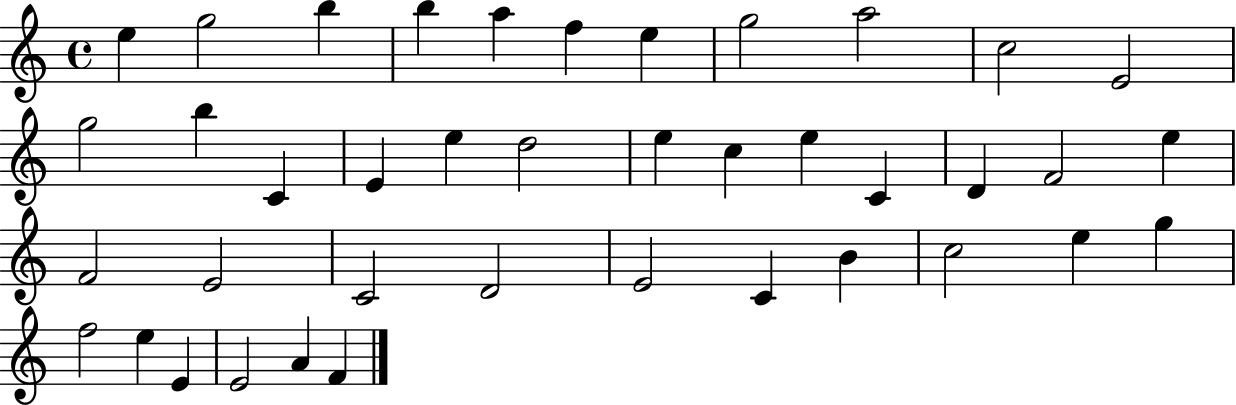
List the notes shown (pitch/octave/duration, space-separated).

E5/q G5/h B5/q B5/q A5/q F5/q E5/q G5/h A5/h C5/h E4/h G5/h B5/q C4/q E4/q E5/q D5/h E5/q C5/q E5/q C4/q D4/q F4/h E5/q F4/h E4/h C4/h D4/h E4/h C4/q B4/q C5/h E5/q G5/q F5/h E5/q E4/q E4/h A4/q F4/q